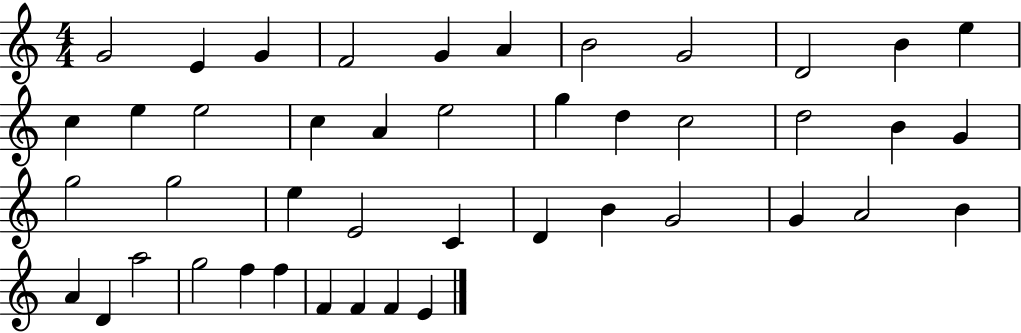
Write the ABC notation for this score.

X:1
T:
M:4/4
L:1/8
K:C
G4 E2 G2 | F4 G2 A2 | B4 G4 | D4 B2 e2 |
c2 e2 e4 | c2 A2 e4 | g2 d2 c4 | d4 B2 G2 |
g4 g4 | e2 E4 C2 | D2 B2 G4 | G2 A4 B2 |
A2 D2 a4 | g4 f2 f2 | F2 F2 F2 E2 |]